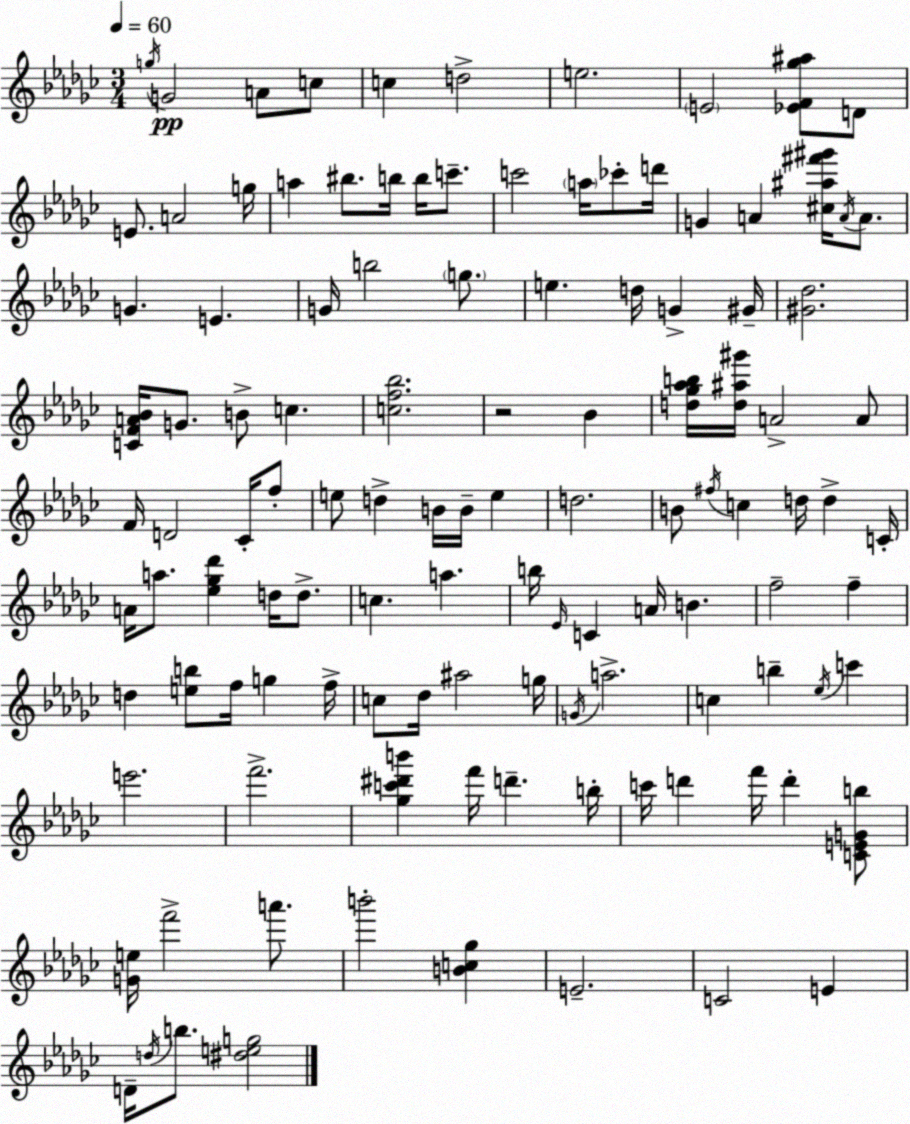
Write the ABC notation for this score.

X:1
T:
M:3/4
L:1/8
Q:1/4=60
K:Ebm
{/=g/2} !pp!=G4 =A =c | =c2 !accent!=d4 | =e6 | =E4 [_EFg^a] =D |
=E3/2 =A4 =g/2 | =a2 ^b3/2 =b/2 =b/2 !tenuto!=c'3/2 | =c'4 =a/2 ._c' =d'/2 | =G2 =A2 [^c^a^f'^g']/2 {/=A/2} =A3/2 |
=G3 =E3 | =G/2 =b4 =g3/2 | =e3 =d/2 !accent!=G2 !tenuto!^G/2 | [^Gd]6 |
[=CF=AB]/2 =G3/2 !accent!=B =c3 | [=cfb]6 | z4 B2 | [=dga=b]/2 [=d^a^g']/2 !accent!=A4 =A |
F/2 =D4 .C/2 .f | =e !accent!=d2 =B/2 !tenuto!=B/2 =e2 | =d6 | =B {/^f/2} =c2 =d/2 !accent!=d2 .=C/2 |
=A/2 =a3/2 [egd']2 =d/2 !accent!=d3/2 | =c3 =a3 | =b/2 {E/2} =C2 =A/2 =B3 | !tenuto!f4 !tenuto!f2 |
=d2 [=e=b] f/2 =g2 !accent!f/2 | =c d/2 ^a4 =g/2 | {/=G/2} !accent!=a6 | =c2 !tenuto!=b2 {/e/2} =c'2 |
=e'6 | !accent!f'6 | [g=c'^d'=b']2 f'/2 !tenuto!=d'3 .=b/2 | =c'/2 =d'2 f'/2 .=d'2 [=C=E=G=b] |
[=G=e]/2 !accent!f'4 =a'3/2 | .=b'4 [=B=cg]2 | !tenuto!=E6 | =C4 =E2 |
!tenuto!=D/2 {/=d/2} =b3/2 [^d=e=g]4 |]